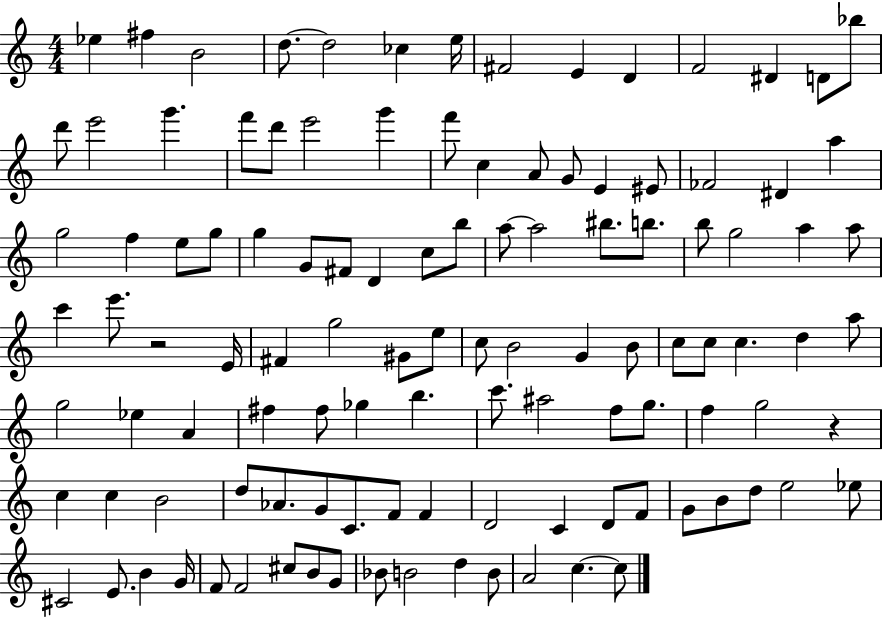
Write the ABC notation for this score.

X:1
T:
M:4/4
L:1/8
K:C
_e2 ^f2 B4 | d3/2- d4 _c2 e/2 | ^F4 E2 D2 | F4 ^D2 =D _b |
d' e'4 g'3 | f' d' e'4 g'2 | f' c2 A G E2 ^E | _F4 ^D2 a2 |
g4 f2 e g | g2 G ^F D2 c b | a- a4 ^b3/2 =b3/2 | b g4 a2 a |
c'2 e'3/2 z4 E/2 | ^F2 g4 ^G e | c B4 G2 B | c c c3 d2 a |
g4 _e2 A2 | ^f2 ^f _g2 b3 | c'3/2 ^a4 f g3/2 | f2 g4 z2 |
c2 c2 B4 | d _A3/2 G C3/2 F F2 | D4 C2 D F | G B d e4 _e |
^C4 E3/2 B2 G/2 | F F4 ^c B G | _B =B4 d2 =B | A4 c3- c |]